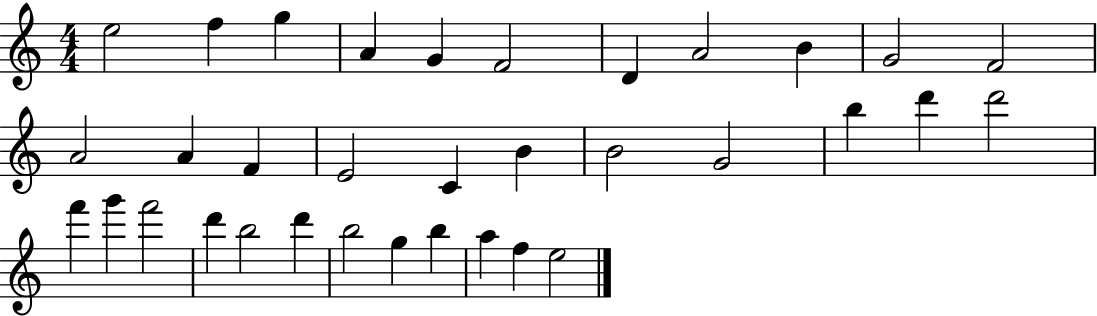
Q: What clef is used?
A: treble